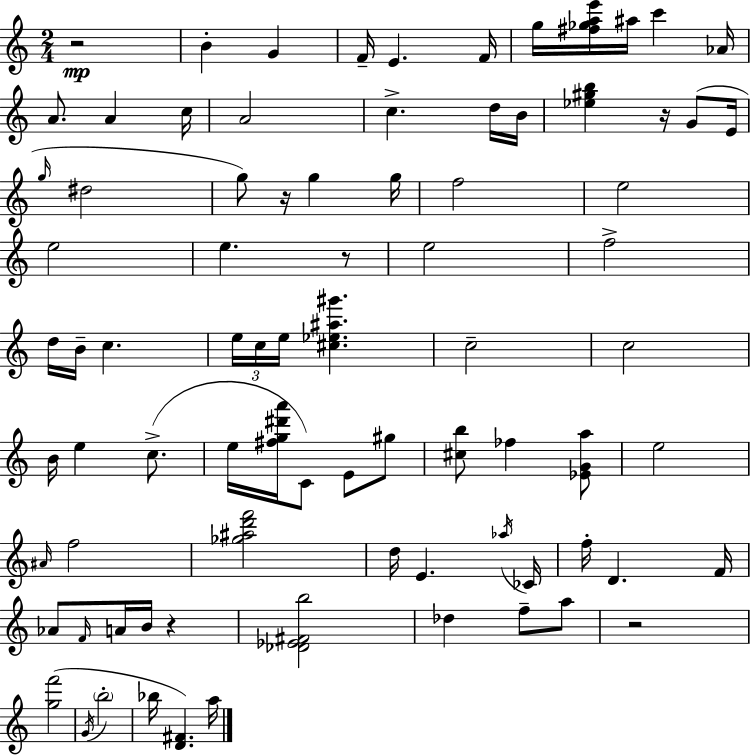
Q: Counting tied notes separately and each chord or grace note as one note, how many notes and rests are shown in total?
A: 82